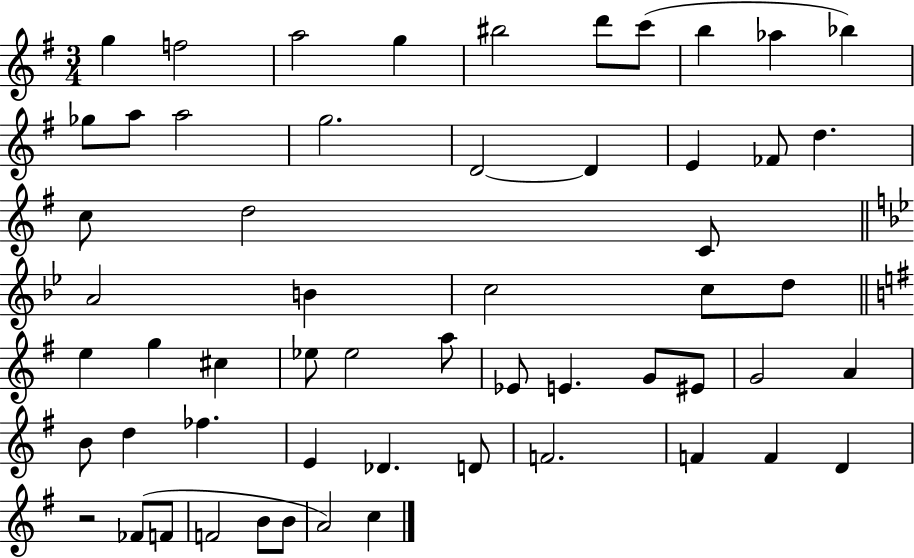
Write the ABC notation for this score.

X:1
T:
M:3/4
L:1/8
K:G
g2 =f4 | a4 g2 | ^b4 d' (c' | b2 _a2 _b2) |
_g a a4 | g6 | D4- D2 | E2 _F d3 |
c d4 C ||
K:Bb
A4 =B2 | c4 c d ||
K:G
e2 g2 ^c2 | _e _e4 a | _E =E3 G ^E | G4 A2 |
B d2 _f3 | E2 _D3 =D | =F6 | =F2 =F2 D2 |
z4 (_F =F | =F4 B B | A4) c2 |]